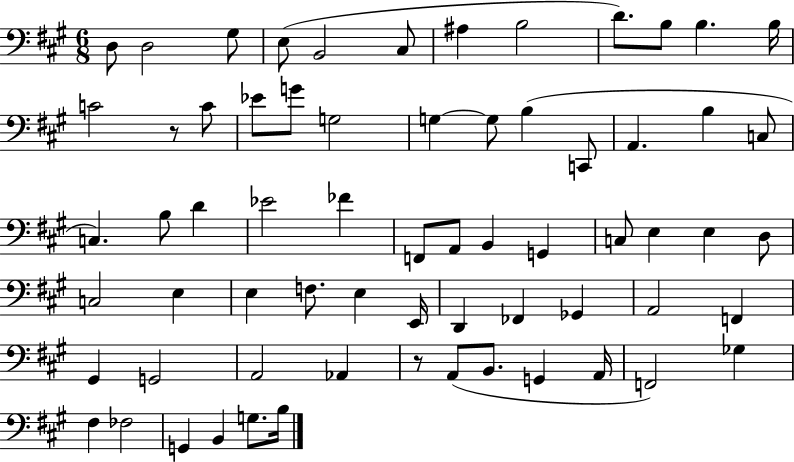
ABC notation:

X:1
T:
M:6/8
L:1/8
K:A clef=bass
D, D,4 G, | (E, B,,4 C, | ^A,2 B,4 | D3/2) B, B,3 B,/2 |
=C4 z =C | _E =G =G,4 | =G,2- =G, (B,2 =C,, | A,,3 B,2 =C, |
=C,3) B, D2 | _E4 _F2 | =F,, A,, B,,2 =G,,2 | =C, E,2 E,2 D, |
=C,4 E,2 | E,2 =F,3/2 E,2 E,,/2 | D,,2 _F,,2 _G,,2 | A,,4 =F,,2 |
G,,2 =G,,4 | A,,4 _A,,2 | z (A,, B,,3/2 =G,,2 A,,/2 | =F,,4) _G,2 |
F,2 _F,4 | =G,,2 B,,2 =G,3/2 B,/2 |]